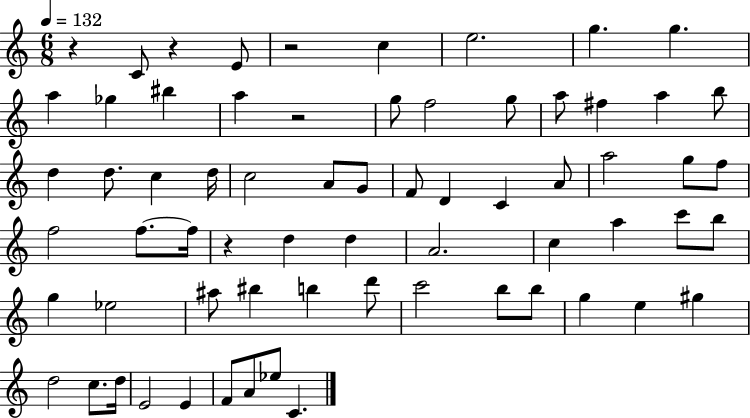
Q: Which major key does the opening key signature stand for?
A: C major